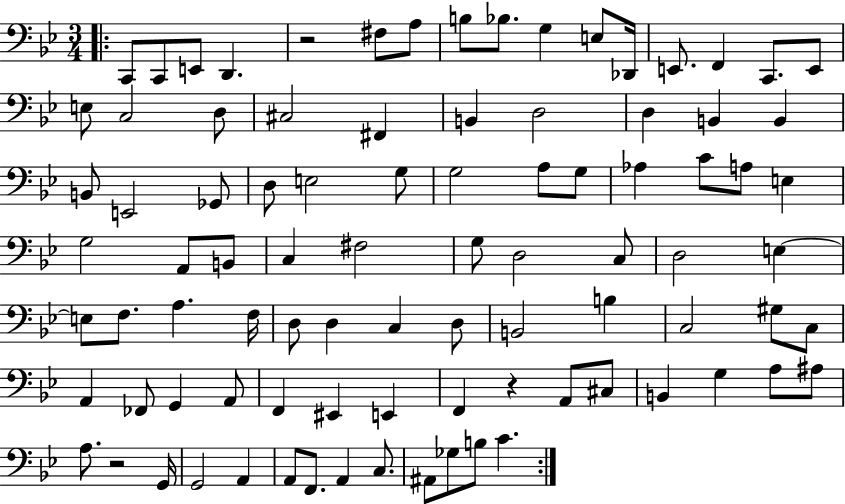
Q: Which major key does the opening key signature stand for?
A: Bb major